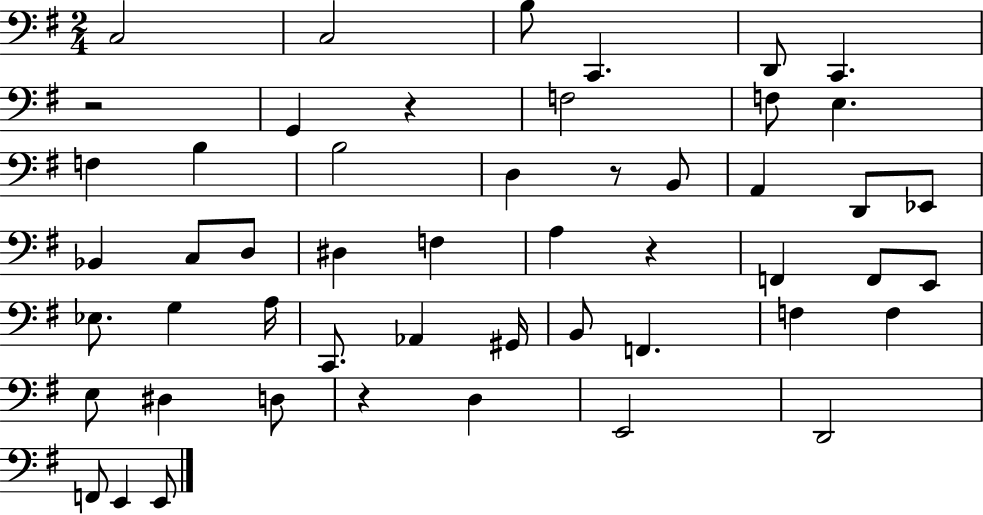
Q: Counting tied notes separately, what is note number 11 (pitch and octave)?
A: F3